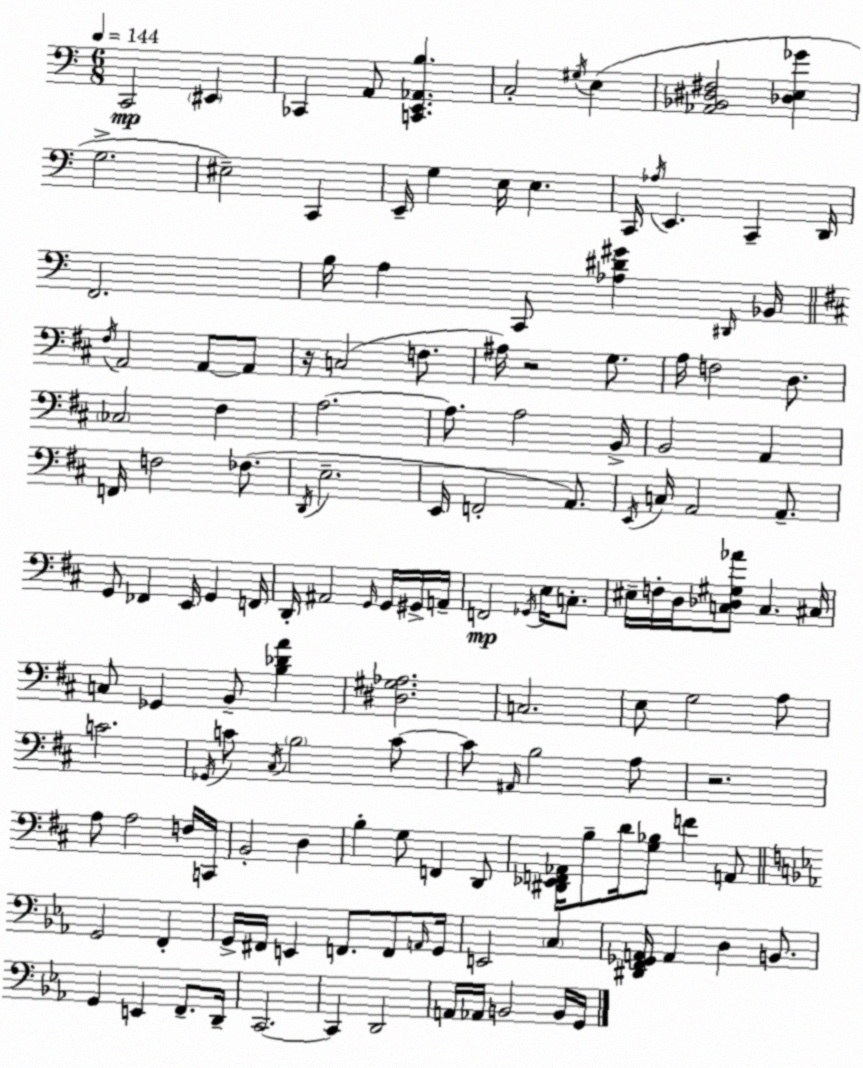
X:1
T:
M:6/8
L:1/8
Q:1/4=144
K:C clef=bass
!mp!C,,4 ^E,,2 | _C,,2 A,, [=C,,E,,_A,,B,]3 | .C,4 {/^G,/2} (E,2 | [_A,,_B,,^D,^F,]4 [_D,E,_G]2 |
!accent!G,6 | !tenuto!^E,4) C,,2 | !tenuto!E,,/2 G,2 E,/2 E,3 | C,,/2 {/_A,/2} E,,3 !tenuto!C,,2 D,,/2 |
F,,6 | B,/2 A,2 C,, [_A,^D^G]2 {^D,,/2} _B,,/2 ||
K:D clef=bass
{/F,/2} A,,4 A,,- A,, | z/2 (=C,4 =F,3/2 | ^A,/2) z4 G,3/2 | A,/2 =F,4 D,3/2 |
_C,4 F,2 | A,6- | A,3/2 A,4 !accent!B,,/2 | B,,4 A,,2 |
=F,,/2 =F,4 (_F,3/2 | {/D,,/2} !tenuto!E,6 | E,,/2 .=F,,4 A,,3/2) | {/E,,/2} =C,/2 A,,4 !tenuto!A,,3/2 |
G,, _F,,2 E,,/2 G,,2 =F,,/2 | .D,,/2 ^A,,4 {G,,/2} G,,/2 !accent!^G,,/2 !tenuto!=A,,/2 | !mp!=F,,4 {/_G,,/2} E,/2 .=C,3/2 | !tenuto!^E,/2 .=F,/2 D,/2 [=C,_D,^G,_A] =C,3 ^C,/2 |
=C, _G,,2 !tenuto!B,, [B,_DA]2 | [^D,^G,_A,]6 | =C,6 | E, G,4 A, |
=C6 | {/_G,,/2} =C {/^C,/2} B,4 =C- | =C {^A,,/2} B,4 =A, | z6 |
A, A,4 =F,/2 =C,,/2 | .B,,4 D,2 | .B,2 G, =F,,2 D,, | [^D,,_E,,=F,,_A,,]/2 !tenuto!B, =D/2 [G,_B,] =F2 =A,, ||
K:Eb clef=bass
G,,4 .F,,2 | !accent!G,,/2 ^F,,/2 =E,,2 =F,,3/2 =F,, {=A,,/2} G,,/2 | =E,,4 C,2 | [^D,,F,,_G,,=A,,]/2 =A,,2 =D,2 =B,,3/2 |
G,,2 =E,,2 !tenuto!F,,3/2 !tenuto!D,,/2 | C,,6- | C,,2 D,,4 | =A,,/2 _A,,/2 =B,,4 =B,,/2 G,,/2 |]